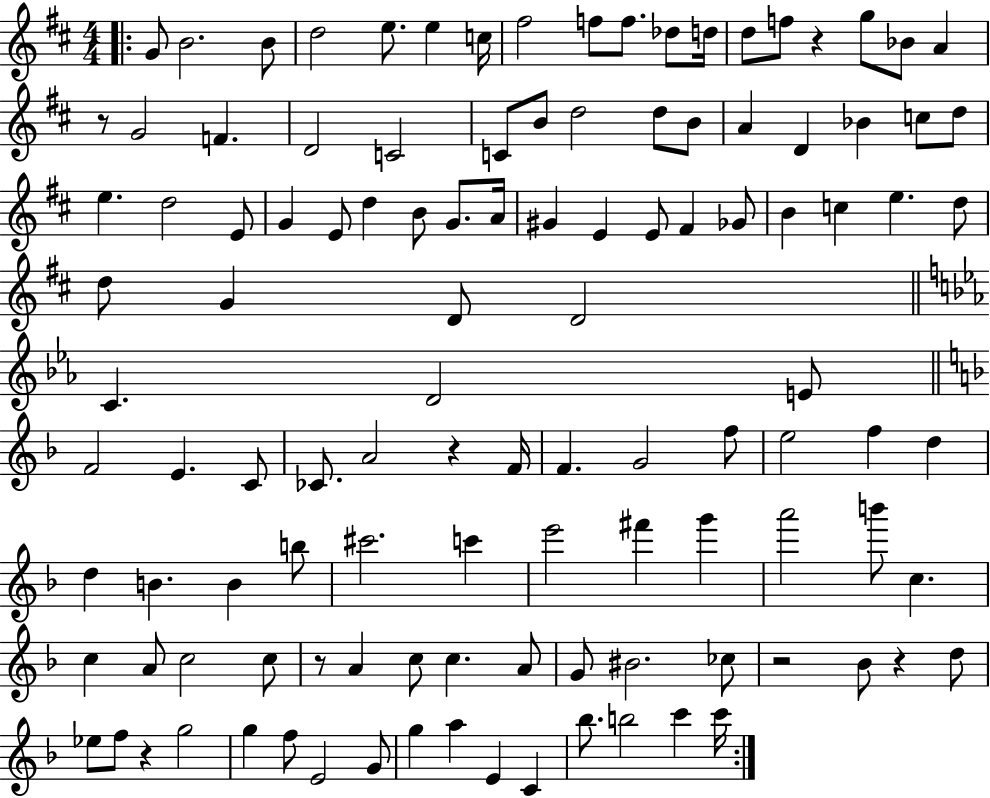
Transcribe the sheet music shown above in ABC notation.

X:1
T:
M:4/4
L:1/8
K:D
|: G B6 B | d4 e3/2 e2 =c/2 | f4 =f =f3/2 _d =d/2 | d =f z2 g _B A2 |
z G4 =F3 | D4 =C4 | =C B d4 d B | A2 D2 _B2 =c d |
e3 d4 E | G2 E d2 B G3/2 A/2 | ^G2 E2 E F2 _G | B2 =c2 e3 d |
d G2 D D4 ||
K:Cm
C3 D4 =E ||
K:F
F4 E3 C | _C3/2 A4 z2 F/2 | F3 G4 f | e4 f2 d2 |
d2 =B3 =B2 =b | ^c'6 =c'2 | e'4 ^f'2 g'2 | a'4 =b' c3 |
c2 A c4 c | z A2 c c3 A | G ^B6 _c | z4 B z2 d |
_e f z2 g4 | g2 f E4 G | g2 a2 E2 C2 | b3/2 =b4 c'2 c'/2 :|